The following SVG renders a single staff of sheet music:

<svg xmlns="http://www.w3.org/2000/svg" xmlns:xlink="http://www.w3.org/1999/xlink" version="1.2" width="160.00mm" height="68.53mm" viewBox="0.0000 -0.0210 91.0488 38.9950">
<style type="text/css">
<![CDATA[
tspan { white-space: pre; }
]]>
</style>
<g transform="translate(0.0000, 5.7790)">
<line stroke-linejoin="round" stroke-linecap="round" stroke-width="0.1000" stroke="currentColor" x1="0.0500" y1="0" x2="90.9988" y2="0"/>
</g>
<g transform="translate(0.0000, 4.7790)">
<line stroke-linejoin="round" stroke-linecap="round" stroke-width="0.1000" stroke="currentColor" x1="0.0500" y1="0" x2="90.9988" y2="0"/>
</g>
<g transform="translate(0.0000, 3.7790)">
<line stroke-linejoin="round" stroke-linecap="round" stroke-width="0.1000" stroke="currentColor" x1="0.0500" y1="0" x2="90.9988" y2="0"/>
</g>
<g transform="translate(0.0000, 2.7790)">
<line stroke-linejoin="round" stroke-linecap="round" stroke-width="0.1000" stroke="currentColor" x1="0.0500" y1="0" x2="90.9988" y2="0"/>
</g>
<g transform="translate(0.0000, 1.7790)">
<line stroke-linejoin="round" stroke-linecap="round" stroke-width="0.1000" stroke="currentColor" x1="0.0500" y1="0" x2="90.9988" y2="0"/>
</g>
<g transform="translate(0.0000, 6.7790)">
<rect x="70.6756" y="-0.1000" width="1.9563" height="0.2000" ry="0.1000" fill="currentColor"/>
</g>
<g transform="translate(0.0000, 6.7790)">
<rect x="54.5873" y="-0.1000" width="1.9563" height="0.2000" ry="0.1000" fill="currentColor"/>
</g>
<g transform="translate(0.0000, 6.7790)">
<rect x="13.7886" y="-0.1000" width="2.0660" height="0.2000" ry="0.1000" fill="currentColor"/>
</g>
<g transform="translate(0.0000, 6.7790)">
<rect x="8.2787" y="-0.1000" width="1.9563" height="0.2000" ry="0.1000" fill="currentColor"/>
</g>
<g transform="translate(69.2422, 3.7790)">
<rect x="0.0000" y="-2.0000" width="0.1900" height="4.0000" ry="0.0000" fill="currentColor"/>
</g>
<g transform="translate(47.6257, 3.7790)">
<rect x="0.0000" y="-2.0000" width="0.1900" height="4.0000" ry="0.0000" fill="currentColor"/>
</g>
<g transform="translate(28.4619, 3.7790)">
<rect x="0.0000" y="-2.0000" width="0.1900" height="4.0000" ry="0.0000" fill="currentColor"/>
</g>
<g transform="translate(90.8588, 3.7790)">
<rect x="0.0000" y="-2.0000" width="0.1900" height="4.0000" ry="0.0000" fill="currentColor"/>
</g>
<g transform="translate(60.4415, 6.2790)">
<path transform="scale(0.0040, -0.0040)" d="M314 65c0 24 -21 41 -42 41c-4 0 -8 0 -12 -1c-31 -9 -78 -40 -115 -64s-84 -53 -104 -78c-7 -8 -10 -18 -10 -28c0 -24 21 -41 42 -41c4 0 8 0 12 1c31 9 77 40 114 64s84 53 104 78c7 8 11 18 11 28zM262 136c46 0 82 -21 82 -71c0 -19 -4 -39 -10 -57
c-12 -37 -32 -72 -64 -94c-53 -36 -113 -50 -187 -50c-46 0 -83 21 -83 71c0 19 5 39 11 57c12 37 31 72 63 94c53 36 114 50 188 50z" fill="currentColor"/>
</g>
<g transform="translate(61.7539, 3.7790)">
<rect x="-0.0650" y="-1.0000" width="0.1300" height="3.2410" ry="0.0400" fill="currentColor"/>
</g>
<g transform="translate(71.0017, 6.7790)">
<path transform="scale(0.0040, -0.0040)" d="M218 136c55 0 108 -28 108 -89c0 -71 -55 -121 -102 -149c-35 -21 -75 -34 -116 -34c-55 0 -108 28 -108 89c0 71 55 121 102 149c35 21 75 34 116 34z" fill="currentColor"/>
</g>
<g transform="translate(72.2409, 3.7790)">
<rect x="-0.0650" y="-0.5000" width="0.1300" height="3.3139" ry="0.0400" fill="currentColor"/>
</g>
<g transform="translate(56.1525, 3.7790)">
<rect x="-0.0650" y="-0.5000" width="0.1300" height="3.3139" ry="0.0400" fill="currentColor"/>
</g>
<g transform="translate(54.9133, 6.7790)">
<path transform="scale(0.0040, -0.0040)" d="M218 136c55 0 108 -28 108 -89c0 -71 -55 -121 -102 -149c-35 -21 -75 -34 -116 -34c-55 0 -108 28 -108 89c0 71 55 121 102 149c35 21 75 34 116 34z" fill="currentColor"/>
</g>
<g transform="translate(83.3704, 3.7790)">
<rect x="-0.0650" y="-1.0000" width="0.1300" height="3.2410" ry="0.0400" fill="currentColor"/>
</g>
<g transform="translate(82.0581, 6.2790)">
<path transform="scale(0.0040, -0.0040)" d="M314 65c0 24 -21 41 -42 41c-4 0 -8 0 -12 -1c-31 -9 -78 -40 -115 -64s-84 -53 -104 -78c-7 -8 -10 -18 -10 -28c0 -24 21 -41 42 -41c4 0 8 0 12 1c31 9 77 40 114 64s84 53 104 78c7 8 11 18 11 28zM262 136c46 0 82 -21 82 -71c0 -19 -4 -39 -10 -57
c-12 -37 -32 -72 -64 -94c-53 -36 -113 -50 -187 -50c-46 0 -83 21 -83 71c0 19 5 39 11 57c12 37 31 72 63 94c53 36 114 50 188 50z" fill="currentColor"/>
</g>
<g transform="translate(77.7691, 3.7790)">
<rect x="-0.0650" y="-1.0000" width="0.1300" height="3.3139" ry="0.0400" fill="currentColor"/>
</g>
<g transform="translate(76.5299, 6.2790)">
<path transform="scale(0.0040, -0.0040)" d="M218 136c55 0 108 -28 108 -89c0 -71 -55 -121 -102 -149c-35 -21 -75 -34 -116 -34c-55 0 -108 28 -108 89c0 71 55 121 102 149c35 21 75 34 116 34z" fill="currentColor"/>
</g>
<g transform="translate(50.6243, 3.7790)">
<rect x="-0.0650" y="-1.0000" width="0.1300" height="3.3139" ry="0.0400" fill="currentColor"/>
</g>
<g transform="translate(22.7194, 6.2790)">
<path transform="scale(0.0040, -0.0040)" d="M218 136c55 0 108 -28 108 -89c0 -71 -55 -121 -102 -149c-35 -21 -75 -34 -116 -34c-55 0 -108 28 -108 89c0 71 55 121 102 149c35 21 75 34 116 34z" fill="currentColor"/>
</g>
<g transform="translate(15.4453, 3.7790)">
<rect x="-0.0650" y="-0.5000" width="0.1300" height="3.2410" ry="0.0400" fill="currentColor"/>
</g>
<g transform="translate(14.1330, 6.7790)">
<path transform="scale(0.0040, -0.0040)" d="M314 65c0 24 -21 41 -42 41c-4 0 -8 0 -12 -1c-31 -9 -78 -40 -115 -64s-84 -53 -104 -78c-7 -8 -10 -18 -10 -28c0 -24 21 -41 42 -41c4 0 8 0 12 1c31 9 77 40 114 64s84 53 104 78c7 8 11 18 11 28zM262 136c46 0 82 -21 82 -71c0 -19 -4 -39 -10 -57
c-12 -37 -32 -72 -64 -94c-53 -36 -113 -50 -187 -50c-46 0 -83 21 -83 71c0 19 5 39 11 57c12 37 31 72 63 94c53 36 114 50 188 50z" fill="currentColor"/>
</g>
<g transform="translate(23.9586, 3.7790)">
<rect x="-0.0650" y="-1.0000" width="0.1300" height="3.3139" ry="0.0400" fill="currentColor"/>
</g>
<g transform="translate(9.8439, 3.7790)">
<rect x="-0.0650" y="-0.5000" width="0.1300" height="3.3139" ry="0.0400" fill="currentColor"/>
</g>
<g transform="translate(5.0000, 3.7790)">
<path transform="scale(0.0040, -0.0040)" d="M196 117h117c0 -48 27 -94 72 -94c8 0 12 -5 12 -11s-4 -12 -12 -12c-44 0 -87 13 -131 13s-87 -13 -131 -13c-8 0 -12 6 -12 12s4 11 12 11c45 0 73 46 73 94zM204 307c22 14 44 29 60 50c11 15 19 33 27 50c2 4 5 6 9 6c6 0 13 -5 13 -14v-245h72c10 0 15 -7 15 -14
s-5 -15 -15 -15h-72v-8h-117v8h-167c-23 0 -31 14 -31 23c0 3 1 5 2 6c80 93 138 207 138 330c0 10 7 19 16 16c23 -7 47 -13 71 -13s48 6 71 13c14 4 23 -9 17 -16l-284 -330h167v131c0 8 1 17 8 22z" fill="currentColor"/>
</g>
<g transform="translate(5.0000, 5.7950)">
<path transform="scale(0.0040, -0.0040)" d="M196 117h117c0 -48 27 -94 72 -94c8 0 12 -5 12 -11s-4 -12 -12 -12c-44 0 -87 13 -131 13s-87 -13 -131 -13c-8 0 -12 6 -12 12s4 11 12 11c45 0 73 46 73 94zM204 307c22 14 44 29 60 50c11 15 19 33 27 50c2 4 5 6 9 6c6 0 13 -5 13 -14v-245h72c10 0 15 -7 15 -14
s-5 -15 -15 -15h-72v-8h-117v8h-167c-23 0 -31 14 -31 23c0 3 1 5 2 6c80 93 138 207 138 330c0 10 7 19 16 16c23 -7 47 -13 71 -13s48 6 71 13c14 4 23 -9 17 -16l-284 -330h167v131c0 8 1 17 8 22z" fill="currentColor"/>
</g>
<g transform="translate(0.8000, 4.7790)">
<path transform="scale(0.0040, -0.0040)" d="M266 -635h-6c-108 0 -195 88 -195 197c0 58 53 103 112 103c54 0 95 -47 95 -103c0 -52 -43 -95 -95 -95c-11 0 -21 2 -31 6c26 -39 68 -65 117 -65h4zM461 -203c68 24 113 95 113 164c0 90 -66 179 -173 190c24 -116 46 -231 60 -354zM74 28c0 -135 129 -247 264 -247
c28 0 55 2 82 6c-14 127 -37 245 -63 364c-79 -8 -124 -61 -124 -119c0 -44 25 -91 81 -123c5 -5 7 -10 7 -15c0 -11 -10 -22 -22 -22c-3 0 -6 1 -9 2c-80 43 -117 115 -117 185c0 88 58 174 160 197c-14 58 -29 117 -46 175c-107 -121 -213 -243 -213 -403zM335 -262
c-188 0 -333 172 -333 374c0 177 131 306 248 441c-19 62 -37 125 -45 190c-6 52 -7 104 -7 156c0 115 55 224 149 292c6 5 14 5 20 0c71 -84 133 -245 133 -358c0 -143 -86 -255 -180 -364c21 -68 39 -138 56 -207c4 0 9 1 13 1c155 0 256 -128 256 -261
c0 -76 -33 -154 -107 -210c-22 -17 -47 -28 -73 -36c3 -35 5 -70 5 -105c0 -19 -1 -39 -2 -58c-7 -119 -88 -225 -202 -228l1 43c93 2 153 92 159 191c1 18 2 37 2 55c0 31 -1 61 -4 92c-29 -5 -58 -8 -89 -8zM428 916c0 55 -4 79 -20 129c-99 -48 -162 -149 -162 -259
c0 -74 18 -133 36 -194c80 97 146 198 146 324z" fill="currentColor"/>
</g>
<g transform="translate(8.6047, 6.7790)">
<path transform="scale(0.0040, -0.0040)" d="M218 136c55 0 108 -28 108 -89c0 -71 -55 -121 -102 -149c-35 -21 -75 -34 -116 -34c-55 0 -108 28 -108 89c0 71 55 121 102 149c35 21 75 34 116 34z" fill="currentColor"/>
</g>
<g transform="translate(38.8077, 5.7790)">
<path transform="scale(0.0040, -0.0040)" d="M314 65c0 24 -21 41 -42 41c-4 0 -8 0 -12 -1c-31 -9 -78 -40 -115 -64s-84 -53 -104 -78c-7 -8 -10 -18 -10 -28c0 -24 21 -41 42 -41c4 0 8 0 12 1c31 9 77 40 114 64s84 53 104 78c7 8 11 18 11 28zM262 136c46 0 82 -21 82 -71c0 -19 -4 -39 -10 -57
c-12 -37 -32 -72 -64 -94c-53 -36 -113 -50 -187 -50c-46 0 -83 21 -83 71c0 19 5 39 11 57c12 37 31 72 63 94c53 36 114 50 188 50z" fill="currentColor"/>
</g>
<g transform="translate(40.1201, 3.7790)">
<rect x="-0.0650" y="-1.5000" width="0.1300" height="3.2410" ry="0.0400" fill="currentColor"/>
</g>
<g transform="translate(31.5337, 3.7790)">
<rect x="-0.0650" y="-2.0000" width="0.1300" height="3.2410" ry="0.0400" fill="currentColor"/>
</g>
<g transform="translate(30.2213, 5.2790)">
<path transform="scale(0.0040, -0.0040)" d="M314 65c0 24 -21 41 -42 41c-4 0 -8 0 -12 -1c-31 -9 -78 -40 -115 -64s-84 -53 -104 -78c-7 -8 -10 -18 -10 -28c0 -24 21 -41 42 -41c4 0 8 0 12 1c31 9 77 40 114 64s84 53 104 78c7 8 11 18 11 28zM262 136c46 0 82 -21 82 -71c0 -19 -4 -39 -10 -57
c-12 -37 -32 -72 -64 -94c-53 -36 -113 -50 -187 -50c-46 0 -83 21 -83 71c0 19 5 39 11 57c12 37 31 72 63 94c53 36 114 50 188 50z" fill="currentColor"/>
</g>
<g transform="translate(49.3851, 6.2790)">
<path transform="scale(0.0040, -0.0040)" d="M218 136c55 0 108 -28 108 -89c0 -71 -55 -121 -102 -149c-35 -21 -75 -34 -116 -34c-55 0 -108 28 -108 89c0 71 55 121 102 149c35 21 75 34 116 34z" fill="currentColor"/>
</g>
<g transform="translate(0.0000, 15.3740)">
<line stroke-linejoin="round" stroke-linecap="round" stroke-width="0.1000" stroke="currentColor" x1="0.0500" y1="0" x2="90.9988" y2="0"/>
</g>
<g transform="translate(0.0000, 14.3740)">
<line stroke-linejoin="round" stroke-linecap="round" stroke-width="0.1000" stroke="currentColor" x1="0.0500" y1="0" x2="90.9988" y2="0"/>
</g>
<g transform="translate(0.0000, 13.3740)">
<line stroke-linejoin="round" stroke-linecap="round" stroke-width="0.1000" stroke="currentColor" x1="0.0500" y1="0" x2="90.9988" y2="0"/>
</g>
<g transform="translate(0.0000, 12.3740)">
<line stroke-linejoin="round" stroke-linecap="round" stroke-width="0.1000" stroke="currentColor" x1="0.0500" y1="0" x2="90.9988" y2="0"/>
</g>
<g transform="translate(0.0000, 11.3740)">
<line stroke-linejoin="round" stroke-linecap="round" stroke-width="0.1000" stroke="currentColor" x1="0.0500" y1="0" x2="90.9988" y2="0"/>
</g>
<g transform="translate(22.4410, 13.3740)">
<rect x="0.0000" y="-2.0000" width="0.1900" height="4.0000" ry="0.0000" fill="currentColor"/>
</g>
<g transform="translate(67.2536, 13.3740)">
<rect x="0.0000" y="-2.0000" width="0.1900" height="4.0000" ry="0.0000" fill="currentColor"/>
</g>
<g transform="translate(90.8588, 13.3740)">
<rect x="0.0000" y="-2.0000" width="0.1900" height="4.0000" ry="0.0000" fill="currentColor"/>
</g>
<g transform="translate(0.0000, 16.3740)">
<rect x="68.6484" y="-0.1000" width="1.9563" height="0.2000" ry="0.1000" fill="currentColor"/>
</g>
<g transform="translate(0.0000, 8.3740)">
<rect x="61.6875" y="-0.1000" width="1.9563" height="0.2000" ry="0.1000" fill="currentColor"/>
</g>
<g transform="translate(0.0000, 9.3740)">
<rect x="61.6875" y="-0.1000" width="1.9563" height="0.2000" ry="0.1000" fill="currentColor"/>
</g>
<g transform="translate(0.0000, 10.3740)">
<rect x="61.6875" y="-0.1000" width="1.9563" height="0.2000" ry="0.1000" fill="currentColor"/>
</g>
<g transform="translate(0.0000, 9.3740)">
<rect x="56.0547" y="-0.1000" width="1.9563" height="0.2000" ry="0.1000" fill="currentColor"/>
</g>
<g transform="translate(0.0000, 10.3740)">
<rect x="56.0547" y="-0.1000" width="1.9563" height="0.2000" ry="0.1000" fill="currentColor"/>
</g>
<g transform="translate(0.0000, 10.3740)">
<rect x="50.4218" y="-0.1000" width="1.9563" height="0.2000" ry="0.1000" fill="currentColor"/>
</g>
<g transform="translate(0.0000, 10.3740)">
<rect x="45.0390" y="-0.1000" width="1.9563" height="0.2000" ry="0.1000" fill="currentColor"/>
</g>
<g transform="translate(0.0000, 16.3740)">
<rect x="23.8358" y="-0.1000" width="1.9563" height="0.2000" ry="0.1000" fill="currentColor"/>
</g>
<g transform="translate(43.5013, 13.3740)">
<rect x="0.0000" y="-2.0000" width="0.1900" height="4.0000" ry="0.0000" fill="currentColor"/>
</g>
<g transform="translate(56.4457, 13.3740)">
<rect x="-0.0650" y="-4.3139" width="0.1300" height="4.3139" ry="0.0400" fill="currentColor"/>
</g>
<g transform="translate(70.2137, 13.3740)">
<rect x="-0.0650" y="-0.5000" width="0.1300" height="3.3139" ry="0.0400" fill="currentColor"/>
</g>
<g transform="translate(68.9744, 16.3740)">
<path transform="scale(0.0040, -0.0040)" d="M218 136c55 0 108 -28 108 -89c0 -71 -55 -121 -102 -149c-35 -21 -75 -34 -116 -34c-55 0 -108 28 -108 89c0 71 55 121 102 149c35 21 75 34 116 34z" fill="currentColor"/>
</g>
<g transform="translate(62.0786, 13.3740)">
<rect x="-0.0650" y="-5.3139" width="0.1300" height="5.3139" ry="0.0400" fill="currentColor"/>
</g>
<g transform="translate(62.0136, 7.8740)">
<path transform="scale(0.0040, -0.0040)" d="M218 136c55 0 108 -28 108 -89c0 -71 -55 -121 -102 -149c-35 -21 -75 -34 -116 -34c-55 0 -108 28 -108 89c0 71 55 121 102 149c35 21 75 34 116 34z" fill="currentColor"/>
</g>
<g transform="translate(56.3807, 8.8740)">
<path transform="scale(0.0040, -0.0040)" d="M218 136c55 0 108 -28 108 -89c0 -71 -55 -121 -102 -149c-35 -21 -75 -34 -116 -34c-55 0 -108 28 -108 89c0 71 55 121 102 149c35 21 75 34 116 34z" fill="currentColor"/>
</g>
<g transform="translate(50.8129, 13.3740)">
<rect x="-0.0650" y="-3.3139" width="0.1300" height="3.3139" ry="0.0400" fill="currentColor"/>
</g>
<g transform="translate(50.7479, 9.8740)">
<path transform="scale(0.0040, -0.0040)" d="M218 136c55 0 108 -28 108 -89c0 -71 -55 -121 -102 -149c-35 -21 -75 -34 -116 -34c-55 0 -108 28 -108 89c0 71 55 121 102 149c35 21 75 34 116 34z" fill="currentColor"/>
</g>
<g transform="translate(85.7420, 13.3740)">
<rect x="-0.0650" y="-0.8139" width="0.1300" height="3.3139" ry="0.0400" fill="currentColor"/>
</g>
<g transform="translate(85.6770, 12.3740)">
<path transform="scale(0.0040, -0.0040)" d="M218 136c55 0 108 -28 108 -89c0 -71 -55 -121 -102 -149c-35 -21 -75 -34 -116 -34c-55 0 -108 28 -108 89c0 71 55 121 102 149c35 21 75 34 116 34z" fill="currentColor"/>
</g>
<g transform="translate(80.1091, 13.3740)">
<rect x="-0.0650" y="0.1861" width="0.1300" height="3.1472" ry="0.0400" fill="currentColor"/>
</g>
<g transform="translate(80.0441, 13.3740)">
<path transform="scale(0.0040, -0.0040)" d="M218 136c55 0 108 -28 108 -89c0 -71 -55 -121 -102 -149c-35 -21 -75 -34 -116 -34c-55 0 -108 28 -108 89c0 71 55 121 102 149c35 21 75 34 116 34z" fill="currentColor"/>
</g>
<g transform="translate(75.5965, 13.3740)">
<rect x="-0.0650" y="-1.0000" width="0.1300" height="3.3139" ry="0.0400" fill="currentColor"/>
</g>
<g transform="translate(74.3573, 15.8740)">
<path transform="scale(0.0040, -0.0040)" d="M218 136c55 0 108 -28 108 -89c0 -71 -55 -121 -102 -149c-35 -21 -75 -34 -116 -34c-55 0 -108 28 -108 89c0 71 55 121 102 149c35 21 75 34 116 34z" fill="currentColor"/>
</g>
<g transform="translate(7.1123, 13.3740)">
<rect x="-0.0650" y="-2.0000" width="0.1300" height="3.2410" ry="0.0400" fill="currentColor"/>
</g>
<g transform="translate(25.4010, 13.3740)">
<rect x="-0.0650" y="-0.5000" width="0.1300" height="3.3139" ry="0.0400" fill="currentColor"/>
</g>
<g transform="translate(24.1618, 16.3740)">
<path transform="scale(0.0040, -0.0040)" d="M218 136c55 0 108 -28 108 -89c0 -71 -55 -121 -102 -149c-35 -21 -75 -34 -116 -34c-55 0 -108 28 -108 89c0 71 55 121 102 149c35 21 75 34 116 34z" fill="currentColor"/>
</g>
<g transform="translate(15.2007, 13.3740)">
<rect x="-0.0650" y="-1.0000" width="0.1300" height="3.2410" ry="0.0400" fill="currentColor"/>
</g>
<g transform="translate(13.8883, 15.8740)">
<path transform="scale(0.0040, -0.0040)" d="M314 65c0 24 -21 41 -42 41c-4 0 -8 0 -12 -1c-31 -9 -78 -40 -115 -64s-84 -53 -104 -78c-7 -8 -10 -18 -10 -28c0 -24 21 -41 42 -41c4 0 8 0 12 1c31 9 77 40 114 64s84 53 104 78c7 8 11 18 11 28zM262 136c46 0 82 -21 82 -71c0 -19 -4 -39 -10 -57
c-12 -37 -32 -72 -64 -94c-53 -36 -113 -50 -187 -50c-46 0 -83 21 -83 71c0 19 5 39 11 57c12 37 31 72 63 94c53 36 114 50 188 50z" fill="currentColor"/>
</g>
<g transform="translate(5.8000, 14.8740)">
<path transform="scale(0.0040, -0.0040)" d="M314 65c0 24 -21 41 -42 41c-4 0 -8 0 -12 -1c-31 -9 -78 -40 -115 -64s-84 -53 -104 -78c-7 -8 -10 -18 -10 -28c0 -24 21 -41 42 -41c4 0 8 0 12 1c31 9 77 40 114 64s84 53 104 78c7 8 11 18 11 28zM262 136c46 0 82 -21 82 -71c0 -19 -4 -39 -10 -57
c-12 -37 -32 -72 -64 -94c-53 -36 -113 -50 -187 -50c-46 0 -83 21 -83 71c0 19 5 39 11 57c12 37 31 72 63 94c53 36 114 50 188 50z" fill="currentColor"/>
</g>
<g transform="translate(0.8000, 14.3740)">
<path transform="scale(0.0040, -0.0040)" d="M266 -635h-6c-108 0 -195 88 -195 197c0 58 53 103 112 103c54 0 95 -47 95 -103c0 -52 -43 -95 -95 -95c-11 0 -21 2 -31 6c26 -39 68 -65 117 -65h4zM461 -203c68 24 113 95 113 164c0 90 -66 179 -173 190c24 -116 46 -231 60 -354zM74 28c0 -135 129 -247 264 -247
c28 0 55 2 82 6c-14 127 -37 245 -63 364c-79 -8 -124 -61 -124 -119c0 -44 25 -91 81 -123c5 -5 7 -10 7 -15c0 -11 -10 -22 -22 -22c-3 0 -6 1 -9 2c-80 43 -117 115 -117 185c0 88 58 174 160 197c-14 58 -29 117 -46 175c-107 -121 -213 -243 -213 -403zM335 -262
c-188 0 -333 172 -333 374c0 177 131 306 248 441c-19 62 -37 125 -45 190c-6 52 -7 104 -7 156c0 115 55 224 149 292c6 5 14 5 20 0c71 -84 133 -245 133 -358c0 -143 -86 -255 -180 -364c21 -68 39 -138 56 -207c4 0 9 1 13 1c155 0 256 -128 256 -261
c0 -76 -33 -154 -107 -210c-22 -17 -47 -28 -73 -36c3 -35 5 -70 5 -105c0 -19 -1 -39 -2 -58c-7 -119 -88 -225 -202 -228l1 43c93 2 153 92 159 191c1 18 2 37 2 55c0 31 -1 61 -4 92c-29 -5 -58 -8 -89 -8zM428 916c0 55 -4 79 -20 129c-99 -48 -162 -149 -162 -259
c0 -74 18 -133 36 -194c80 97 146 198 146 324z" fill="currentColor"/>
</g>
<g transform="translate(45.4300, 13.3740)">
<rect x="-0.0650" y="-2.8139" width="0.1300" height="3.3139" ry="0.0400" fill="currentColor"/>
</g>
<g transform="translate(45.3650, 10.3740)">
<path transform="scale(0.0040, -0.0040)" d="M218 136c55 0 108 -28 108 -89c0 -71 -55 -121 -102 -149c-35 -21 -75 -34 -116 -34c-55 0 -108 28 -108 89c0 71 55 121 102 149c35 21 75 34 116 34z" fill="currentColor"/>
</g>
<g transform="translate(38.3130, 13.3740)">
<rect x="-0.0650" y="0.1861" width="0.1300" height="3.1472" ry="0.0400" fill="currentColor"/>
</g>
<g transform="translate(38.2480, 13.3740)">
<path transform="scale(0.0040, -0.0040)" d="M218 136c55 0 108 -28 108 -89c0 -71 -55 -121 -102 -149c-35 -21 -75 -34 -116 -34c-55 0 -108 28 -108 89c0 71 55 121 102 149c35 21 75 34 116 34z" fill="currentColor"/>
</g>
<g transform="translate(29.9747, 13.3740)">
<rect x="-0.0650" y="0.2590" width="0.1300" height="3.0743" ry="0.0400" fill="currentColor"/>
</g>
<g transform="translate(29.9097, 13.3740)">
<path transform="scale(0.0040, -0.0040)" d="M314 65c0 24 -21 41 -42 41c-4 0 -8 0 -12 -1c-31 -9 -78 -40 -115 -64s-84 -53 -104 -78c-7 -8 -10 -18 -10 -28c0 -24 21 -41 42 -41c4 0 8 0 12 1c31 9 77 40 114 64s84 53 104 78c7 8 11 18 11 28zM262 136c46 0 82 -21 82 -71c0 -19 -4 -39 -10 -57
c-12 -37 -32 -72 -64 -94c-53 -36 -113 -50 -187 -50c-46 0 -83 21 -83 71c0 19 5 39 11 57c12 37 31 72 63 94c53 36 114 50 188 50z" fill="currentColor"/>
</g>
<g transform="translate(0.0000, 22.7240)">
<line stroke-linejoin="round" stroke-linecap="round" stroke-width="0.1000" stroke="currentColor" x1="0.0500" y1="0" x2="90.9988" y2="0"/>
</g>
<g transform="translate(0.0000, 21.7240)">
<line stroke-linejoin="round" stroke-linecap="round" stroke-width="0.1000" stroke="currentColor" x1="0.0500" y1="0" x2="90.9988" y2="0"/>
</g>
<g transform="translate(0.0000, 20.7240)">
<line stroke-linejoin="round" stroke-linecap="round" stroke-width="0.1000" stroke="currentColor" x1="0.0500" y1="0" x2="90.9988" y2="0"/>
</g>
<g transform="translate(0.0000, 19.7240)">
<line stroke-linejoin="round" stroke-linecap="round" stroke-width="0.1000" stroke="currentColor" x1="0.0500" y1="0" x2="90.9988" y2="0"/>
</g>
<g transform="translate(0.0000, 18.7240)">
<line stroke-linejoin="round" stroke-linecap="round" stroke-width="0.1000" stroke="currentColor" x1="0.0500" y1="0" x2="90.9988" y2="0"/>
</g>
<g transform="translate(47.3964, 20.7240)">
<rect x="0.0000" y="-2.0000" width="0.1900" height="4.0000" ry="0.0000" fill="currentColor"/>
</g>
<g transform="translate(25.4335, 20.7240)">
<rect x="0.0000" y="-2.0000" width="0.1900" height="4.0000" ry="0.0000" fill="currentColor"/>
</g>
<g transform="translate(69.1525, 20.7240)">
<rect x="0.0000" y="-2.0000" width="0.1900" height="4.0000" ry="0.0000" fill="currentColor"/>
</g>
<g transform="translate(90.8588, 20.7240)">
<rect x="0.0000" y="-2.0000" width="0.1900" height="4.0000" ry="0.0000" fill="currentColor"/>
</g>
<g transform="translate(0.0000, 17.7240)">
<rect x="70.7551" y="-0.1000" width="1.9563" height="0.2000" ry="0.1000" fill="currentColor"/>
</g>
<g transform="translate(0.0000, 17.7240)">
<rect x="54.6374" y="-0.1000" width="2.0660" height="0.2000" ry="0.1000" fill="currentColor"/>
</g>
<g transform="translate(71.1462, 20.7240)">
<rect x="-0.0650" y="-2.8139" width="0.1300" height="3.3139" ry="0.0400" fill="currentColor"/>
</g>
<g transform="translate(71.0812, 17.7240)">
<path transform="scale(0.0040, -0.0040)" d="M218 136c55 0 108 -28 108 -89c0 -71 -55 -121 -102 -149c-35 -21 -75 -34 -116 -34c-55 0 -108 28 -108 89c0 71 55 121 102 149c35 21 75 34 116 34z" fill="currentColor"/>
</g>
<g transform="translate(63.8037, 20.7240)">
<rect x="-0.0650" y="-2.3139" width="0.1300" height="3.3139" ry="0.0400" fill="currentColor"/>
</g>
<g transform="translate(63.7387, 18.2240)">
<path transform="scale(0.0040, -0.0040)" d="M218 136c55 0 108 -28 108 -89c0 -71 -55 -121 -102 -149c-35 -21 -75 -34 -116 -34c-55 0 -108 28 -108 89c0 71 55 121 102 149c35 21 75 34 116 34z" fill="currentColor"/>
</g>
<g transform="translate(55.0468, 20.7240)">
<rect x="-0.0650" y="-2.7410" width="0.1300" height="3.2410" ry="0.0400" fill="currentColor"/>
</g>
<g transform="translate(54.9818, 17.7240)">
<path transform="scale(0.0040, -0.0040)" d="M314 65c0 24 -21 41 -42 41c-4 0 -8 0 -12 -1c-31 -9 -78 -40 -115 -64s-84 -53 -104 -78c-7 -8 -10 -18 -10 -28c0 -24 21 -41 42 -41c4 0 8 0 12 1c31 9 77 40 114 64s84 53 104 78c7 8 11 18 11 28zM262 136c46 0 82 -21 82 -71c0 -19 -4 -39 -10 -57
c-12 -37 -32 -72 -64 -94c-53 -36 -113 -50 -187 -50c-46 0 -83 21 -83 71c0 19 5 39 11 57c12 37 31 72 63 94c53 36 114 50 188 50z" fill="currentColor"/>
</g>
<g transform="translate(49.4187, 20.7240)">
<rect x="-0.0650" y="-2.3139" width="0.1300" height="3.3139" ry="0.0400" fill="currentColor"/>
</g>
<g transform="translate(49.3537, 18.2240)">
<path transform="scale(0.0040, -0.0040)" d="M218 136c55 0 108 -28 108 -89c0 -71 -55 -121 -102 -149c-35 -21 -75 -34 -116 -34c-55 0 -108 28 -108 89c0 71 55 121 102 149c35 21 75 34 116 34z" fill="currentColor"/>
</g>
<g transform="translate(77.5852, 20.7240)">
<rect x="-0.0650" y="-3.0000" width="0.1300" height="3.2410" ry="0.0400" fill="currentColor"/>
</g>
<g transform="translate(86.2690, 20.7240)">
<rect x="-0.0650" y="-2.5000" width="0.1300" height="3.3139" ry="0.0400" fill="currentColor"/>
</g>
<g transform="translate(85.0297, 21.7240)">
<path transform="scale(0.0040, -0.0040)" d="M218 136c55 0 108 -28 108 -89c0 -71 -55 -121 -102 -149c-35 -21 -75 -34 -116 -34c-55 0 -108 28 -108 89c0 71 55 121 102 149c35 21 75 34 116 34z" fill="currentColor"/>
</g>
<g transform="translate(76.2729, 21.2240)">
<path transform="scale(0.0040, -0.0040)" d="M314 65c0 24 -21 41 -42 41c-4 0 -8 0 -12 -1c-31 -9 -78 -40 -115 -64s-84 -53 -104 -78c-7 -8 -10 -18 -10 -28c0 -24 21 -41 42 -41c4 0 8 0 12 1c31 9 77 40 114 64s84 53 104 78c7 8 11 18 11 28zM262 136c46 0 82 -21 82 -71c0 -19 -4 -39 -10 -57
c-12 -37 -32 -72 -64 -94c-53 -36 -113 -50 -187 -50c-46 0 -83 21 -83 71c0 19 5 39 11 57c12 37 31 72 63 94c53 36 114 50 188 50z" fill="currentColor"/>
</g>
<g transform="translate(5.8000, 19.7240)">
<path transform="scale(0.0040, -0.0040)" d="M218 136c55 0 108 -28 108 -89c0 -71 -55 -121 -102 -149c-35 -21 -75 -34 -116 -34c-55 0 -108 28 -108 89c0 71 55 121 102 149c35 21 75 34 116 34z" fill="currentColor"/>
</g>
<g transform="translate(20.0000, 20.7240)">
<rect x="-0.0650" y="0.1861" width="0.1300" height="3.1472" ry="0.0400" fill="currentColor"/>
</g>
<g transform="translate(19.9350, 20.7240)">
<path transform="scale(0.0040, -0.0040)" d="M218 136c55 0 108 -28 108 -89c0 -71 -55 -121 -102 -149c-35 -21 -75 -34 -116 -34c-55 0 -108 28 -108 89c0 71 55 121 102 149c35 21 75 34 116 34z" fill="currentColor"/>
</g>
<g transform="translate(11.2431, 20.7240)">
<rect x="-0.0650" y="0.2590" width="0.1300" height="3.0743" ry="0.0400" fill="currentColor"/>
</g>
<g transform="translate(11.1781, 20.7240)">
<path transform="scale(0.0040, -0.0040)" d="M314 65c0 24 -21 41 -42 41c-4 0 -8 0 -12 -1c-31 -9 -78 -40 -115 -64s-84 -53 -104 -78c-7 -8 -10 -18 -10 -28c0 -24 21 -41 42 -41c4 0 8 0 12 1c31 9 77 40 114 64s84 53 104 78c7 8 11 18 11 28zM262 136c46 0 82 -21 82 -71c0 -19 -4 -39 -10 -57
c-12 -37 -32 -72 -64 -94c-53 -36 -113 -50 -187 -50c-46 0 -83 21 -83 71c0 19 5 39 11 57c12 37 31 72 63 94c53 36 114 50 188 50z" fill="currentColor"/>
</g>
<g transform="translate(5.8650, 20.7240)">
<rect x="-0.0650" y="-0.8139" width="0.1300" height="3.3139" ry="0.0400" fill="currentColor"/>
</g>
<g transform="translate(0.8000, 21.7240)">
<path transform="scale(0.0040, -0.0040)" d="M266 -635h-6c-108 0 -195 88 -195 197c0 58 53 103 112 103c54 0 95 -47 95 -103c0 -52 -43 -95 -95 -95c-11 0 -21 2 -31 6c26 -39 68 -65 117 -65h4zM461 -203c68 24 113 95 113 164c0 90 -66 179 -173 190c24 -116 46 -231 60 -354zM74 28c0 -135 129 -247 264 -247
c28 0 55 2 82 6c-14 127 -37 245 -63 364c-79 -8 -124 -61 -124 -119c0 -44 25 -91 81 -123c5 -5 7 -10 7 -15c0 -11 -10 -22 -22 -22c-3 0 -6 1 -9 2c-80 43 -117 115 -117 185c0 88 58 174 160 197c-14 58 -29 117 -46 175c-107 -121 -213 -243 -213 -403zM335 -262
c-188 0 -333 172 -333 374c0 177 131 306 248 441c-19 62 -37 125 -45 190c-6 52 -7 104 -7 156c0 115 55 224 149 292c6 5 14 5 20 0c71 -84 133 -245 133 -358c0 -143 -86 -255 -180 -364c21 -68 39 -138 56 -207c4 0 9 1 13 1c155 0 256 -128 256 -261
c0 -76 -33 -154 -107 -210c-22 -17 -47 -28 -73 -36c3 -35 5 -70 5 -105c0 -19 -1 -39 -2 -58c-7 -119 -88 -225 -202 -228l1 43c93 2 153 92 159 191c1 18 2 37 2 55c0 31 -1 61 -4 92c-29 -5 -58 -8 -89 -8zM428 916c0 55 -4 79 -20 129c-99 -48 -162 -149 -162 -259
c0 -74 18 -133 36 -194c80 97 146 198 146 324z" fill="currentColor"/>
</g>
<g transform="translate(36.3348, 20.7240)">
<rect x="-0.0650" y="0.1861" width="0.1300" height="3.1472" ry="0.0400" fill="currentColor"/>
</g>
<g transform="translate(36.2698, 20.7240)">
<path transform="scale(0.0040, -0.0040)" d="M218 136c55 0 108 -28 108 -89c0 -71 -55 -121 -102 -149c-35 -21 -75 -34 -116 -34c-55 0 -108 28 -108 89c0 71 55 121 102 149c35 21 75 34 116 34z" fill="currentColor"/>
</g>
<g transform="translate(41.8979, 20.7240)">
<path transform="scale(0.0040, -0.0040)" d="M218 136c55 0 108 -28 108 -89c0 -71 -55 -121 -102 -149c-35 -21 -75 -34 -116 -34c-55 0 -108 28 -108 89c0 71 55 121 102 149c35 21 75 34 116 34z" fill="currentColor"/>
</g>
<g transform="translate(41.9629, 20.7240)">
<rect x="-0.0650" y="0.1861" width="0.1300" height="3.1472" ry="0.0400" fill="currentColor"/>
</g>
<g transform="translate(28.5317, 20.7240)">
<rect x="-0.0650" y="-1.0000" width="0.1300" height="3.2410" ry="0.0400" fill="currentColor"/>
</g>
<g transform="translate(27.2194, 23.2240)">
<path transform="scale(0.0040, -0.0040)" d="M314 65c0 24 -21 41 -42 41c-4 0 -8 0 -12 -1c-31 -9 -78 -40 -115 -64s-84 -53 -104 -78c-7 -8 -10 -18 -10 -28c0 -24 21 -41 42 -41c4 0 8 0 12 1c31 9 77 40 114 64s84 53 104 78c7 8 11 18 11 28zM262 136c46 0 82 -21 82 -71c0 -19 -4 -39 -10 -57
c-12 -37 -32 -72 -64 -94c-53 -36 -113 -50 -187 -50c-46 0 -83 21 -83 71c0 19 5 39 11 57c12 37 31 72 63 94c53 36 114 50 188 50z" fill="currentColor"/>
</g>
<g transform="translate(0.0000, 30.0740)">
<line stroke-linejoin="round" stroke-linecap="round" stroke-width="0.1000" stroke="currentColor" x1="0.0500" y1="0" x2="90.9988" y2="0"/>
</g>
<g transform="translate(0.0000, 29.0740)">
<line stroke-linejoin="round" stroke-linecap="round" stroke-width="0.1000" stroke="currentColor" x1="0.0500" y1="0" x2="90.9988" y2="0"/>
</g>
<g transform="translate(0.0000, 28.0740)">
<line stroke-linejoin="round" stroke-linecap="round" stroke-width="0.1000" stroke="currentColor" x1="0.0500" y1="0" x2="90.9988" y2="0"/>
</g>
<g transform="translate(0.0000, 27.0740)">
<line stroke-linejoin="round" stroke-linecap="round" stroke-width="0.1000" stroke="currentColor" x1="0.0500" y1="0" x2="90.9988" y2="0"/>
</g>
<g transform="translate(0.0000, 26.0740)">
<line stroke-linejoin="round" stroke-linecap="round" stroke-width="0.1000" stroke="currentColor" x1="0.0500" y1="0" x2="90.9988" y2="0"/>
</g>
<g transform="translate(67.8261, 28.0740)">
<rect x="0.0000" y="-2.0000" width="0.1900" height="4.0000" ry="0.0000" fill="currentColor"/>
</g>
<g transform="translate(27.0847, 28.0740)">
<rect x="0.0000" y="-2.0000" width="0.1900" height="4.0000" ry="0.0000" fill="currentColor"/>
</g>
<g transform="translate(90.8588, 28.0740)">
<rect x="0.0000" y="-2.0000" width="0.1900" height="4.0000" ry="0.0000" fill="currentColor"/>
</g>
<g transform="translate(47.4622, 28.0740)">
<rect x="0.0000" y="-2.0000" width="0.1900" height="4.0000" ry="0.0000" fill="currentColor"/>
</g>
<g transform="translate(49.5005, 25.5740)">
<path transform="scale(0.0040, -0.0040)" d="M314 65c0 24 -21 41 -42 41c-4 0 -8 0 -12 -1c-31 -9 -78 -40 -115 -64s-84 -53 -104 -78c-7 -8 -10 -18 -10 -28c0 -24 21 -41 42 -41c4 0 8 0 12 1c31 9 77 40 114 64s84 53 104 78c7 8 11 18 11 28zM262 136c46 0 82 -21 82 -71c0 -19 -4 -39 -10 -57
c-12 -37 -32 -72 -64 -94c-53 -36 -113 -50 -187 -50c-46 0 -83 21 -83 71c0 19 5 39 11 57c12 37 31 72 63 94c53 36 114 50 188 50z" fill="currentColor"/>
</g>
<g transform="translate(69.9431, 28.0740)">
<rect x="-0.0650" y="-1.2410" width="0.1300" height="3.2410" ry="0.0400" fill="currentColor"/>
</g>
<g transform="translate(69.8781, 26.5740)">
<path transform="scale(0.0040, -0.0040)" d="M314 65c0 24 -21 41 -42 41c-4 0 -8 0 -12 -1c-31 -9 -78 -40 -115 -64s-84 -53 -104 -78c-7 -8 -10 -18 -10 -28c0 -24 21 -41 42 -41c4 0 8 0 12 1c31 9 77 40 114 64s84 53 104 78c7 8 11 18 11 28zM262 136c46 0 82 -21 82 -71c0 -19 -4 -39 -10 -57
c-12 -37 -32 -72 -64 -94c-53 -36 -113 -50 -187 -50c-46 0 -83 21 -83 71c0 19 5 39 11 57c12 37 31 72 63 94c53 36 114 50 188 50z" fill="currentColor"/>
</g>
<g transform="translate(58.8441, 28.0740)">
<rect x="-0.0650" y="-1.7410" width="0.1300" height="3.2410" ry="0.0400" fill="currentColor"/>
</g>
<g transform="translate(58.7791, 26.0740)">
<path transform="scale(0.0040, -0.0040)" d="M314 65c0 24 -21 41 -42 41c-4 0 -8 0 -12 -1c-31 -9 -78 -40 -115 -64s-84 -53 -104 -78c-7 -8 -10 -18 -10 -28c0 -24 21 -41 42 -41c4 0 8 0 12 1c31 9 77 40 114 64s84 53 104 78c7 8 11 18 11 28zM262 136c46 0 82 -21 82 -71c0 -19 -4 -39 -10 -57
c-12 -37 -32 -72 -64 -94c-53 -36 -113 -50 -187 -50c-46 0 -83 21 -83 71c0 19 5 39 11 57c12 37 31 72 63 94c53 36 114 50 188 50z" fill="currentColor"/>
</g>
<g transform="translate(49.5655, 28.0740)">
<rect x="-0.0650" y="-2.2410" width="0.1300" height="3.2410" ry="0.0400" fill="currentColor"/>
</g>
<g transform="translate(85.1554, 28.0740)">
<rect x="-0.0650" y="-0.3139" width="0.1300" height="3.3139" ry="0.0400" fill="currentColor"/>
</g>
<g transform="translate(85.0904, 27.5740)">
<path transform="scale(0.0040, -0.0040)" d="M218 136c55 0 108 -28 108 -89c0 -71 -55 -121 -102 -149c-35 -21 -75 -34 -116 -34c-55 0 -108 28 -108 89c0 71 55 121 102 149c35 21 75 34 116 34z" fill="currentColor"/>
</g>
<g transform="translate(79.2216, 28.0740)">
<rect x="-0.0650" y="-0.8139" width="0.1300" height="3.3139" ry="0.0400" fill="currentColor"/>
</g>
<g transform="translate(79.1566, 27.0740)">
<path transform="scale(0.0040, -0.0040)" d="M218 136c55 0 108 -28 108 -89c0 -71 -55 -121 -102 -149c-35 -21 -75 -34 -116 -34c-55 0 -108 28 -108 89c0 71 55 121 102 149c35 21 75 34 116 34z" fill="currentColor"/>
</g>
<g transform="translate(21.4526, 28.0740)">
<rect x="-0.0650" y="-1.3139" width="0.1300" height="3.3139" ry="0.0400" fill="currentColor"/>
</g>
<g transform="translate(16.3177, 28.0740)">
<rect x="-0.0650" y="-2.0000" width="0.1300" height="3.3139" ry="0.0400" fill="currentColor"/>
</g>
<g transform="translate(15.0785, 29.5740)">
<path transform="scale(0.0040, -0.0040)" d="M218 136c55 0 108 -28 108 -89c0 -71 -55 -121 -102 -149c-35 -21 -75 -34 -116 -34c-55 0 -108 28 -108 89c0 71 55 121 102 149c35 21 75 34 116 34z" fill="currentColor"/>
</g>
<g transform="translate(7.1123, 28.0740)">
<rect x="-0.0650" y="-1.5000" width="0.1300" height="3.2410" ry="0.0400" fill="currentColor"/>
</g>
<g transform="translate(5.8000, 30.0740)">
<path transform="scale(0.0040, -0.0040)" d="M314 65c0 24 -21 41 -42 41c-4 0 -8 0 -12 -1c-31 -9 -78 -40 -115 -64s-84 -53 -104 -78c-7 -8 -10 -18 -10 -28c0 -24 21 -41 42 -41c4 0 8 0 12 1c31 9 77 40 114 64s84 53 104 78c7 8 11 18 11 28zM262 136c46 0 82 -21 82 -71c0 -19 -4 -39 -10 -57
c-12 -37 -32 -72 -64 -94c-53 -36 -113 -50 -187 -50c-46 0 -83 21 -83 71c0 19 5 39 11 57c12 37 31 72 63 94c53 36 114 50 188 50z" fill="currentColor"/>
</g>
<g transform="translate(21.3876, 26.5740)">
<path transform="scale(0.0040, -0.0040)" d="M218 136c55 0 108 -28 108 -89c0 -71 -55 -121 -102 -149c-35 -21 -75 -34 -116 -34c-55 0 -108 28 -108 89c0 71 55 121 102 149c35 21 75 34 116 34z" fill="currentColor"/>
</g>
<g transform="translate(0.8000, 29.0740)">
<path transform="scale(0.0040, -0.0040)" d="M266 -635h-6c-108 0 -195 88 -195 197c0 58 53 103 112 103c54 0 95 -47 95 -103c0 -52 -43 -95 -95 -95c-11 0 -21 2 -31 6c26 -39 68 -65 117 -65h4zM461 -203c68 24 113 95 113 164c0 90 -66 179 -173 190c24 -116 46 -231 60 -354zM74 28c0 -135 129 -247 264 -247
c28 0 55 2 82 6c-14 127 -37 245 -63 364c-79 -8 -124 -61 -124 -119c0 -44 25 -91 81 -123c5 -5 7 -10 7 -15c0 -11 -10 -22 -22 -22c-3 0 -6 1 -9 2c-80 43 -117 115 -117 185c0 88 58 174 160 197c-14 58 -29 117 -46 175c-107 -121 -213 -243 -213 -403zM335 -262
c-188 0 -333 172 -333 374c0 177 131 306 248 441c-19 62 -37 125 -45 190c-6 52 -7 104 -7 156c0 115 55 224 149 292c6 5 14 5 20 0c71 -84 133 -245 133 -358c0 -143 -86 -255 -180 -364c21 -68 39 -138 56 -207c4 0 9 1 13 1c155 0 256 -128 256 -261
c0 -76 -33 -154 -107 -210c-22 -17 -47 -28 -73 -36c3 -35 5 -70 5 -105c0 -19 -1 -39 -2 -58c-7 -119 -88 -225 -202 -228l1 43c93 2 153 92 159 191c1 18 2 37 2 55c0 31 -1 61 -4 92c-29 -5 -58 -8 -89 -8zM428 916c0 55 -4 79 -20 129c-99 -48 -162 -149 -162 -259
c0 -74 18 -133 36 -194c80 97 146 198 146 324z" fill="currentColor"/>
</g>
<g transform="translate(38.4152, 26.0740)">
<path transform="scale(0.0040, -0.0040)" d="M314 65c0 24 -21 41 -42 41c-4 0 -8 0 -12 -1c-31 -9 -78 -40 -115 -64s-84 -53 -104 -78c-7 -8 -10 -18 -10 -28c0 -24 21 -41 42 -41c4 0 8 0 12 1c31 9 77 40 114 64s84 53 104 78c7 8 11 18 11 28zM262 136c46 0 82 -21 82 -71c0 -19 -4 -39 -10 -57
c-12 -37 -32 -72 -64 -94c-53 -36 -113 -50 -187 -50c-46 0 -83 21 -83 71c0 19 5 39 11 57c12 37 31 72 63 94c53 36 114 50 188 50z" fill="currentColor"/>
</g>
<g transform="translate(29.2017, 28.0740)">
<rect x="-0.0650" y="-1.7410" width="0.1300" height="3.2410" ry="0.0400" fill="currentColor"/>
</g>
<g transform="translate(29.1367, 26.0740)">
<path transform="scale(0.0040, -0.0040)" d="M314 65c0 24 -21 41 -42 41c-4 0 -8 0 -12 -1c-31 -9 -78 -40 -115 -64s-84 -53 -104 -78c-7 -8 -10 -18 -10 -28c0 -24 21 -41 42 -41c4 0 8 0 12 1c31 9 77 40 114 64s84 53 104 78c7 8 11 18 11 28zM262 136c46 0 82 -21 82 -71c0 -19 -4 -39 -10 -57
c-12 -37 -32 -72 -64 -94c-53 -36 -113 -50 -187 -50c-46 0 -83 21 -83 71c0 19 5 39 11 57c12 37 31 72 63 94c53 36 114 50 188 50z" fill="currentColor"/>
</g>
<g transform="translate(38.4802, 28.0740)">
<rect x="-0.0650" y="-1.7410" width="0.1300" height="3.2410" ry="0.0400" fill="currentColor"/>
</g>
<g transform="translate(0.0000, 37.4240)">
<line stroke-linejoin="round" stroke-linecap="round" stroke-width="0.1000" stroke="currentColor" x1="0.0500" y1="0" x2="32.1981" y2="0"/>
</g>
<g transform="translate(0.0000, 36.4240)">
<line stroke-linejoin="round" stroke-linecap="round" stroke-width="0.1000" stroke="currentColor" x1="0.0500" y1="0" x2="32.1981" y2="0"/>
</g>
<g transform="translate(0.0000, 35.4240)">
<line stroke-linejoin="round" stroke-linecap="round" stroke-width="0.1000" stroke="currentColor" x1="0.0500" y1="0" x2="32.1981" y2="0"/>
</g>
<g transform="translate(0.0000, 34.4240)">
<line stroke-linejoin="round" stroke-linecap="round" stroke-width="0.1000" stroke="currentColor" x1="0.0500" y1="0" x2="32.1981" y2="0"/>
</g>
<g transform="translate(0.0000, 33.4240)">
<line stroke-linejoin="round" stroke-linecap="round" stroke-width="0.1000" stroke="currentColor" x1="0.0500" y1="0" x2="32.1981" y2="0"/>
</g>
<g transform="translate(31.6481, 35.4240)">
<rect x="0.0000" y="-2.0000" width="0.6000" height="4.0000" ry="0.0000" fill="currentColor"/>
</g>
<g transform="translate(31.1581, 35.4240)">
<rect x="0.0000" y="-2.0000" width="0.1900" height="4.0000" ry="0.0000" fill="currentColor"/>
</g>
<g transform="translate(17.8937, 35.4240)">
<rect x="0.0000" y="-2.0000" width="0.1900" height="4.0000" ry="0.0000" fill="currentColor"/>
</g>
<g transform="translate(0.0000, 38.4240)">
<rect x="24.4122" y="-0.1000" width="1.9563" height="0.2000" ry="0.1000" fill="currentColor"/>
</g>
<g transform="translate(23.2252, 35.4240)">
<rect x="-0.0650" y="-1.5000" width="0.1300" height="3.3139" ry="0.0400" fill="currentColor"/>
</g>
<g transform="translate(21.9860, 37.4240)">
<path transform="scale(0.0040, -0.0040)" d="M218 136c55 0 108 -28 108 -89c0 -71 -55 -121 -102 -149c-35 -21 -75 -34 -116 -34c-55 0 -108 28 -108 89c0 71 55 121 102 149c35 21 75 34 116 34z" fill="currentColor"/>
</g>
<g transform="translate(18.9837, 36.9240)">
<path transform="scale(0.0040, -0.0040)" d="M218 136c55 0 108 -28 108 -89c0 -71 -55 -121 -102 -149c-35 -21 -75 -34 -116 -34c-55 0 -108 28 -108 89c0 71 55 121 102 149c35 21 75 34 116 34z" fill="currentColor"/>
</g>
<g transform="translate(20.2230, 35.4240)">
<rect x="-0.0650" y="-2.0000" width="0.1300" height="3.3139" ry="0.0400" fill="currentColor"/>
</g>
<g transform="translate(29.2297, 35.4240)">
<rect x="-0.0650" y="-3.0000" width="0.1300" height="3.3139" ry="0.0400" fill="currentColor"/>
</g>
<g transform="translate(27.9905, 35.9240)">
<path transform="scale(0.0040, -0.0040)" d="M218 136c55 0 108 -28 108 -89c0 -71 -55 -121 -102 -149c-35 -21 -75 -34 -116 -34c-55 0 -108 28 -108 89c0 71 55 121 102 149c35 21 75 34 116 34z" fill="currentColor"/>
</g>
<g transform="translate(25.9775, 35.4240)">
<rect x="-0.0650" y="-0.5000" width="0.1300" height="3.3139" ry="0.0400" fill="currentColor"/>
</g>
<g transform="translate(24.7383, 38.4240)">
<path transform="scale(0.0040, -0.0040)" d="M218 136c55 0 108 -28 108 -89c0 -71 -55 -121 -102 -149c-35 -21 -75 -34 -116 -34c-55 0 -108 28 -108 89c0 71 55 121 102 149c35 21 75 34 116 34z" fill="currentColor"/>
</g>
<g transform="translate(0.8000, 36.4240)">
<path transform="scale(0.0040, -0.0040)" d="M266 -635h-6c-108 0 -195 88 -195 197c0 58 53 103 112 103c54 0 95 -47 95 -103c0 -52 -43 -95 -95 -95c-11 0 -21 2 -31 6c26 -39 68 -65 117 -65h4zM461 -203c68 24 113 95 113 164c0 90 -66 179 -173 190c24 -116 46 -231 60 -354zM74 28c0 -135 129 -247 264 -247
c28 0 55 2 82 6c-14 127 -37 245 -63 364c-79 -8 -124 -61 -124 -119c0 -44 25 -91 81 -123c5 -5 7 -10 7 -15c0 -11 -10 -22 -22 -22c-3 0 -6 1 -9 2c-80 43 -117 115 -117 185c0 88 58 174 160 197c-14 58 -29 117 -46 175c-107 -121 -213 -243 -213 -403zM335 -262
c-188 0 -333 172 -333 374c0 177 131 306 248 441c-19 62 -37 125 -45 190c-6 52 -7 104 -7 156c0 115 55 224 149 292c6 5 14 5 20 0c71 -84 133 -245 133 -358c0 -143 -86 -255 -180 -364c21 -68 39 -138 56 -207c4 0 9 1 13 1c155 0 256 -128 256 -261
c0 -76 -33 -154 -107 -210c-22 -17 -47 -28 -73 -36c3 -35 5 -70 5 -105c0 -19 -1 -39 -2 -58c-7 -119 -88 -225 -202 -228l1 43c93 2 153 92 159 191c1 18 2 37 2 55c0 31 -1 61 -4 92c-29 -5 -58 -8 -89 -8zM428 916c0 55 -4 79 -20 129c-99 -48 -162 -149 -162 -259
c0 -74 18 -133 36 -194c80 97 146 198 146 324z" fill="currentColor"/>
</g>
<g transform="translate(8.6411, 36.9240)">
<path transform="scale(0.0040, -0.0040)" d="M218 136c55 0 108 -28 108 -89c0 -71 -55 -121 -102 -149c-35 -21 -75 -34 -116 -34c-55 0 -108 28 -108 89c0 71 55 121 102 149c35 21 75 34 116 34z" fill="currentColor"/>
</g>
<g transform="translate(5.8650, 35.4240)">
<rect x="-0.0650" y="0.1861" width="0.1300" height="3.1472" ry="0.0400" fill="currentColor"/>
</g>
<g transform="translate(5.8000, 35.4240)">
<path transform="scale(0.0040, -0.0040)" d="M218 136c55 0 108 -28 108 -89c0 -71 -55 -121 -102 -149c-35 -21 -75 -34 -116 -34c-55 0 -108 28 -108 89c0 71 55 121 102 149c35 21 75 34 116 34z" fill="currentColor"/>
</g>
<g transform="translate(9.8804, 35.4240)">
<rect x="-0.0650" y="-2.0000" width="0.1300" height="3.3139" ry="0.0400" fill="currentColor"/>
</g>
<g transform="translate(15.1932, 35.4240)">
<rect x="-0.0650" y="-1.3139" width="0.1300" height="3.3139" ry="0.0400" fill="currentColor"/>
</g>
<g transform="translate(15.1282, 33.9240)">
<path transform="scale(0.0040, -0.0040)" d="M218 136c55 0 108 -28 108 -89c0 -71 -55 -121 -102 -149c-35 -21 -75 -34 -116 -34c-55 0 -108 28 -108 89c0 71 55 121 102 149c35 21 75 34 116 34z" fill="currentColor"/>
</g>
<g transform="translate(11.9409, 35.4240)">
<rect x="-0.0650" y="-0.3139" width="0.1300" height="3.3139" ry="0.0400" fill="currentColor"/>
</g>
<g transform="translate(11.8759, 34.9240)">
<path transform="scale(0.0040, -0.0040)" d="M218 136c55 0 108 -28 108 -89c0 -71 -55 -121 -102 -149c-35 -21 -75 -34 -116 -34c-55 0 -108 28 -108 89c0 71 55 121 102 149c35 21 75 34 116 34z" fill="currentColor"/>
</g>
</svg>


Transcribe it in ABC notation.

X:1
T:
M:4/4
L:1/8
K:C
C2 C4 D2 | F4 E4 | D2 C2 D4 | C2 D2 D4 |
F4 D4 | C2 B4 B2 | a2 b2 d'2 f'2 | C2 D2 B2 d2 |
d2 B4 B2 | D4 B2 B2 | g2 a4 g2 | a2 A4 G2 |
E4 F2 e2 | f4 f4 | g4 f4 | e4 d2 c2 |
B2 F2 c2 e2 | F2 E2 C2 A2 |]